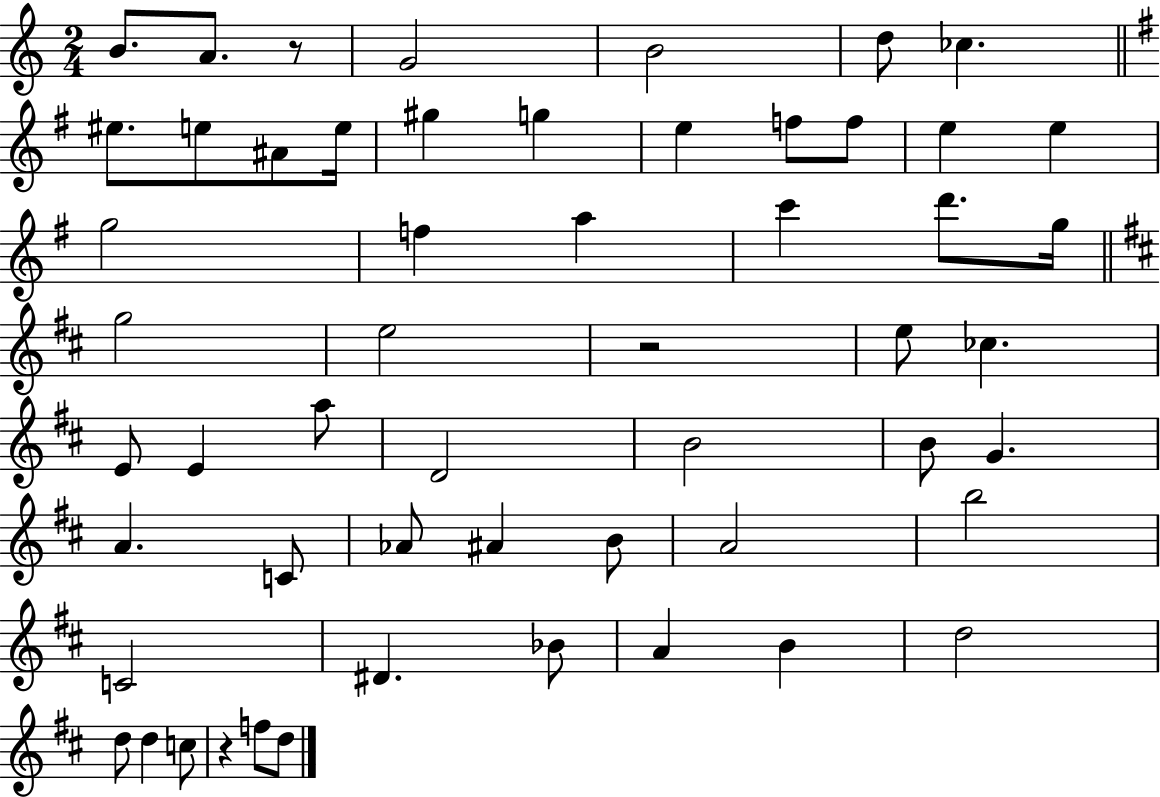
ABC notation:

X:1
T:
M:2/4
L:1/8
K:C
B3/2 A3/2 z | G4 | B4 | d _c3 ||
K:G
^e3/2 =e ^A =e/2 | ^g2 =g2 | e2 =f =f | e2 e2 |
g4 | =f2 a2 | c'2 d'3/2 g/2 ||
K:D
g4 | e4 | z4 | e _c3 |
E E2 a | D4 | B4 | B G3 |
A3 =C | _A ^A2 B | A4 | b4 |
=C4 | ^D3 _B | A2 B2 | d4 |
d d2 =c | z2 =f d |]